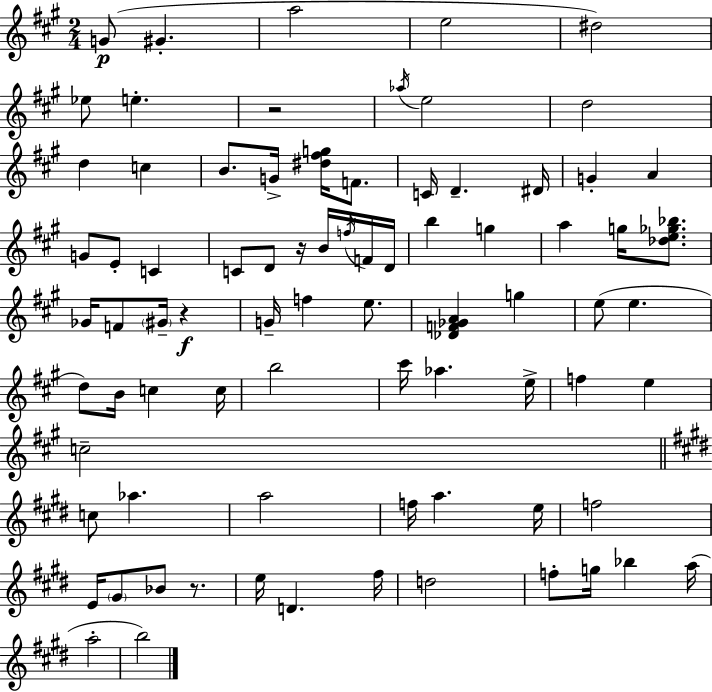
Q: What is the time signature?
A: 2/4